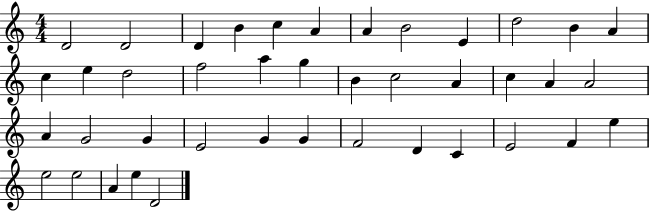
{
  \clef treble
  \numericTimeSignature
  \time 4/4
  \key c \major
  d'2 d'2 | d'4 b'4 c''4 a'4 | a'4 b'2 e'4 | d''2 b'4 a'4 | \break c''4 e''4 d''2 | f''2 a''4 g''4 | b'4 c''2 a'4 | c''4 a'4 a'2 | \break a'4 g'2 g'4 | e'2 g'4 g'4 | f'2 d'4 c'4 | e'2 f'4 e''4 | \break e''2 e''2 | a'4 e''4 d'2 | \bar "|."
}